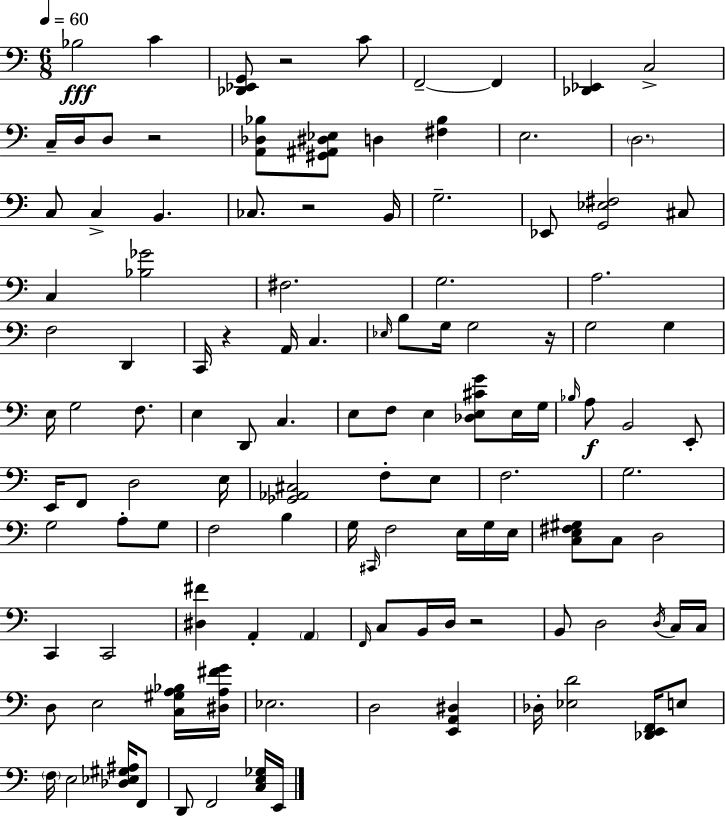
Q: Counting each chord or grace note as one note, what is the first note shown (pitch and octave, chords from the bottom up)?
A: Bb3